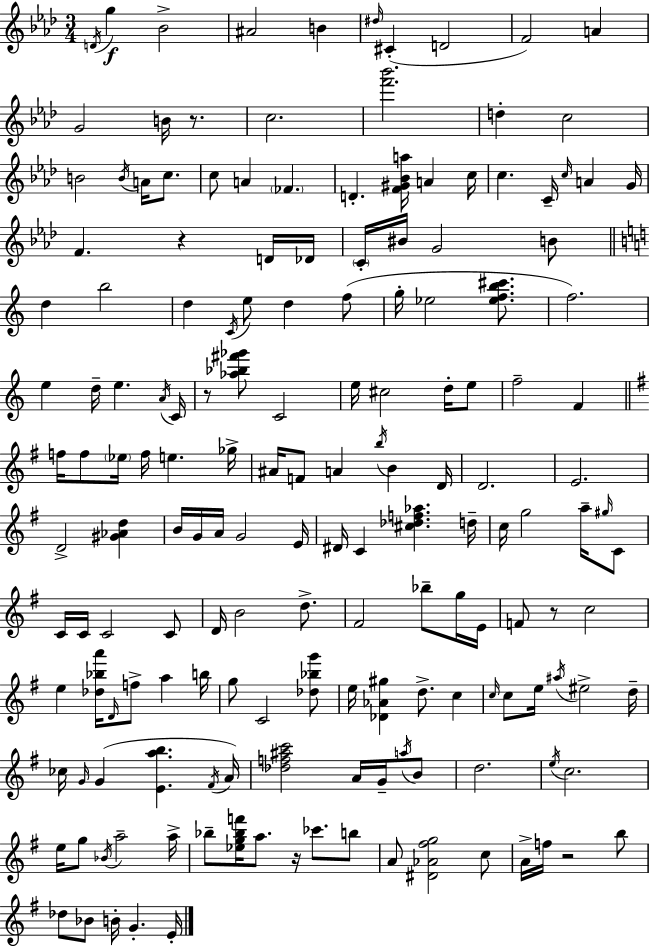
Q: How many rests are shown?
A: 6